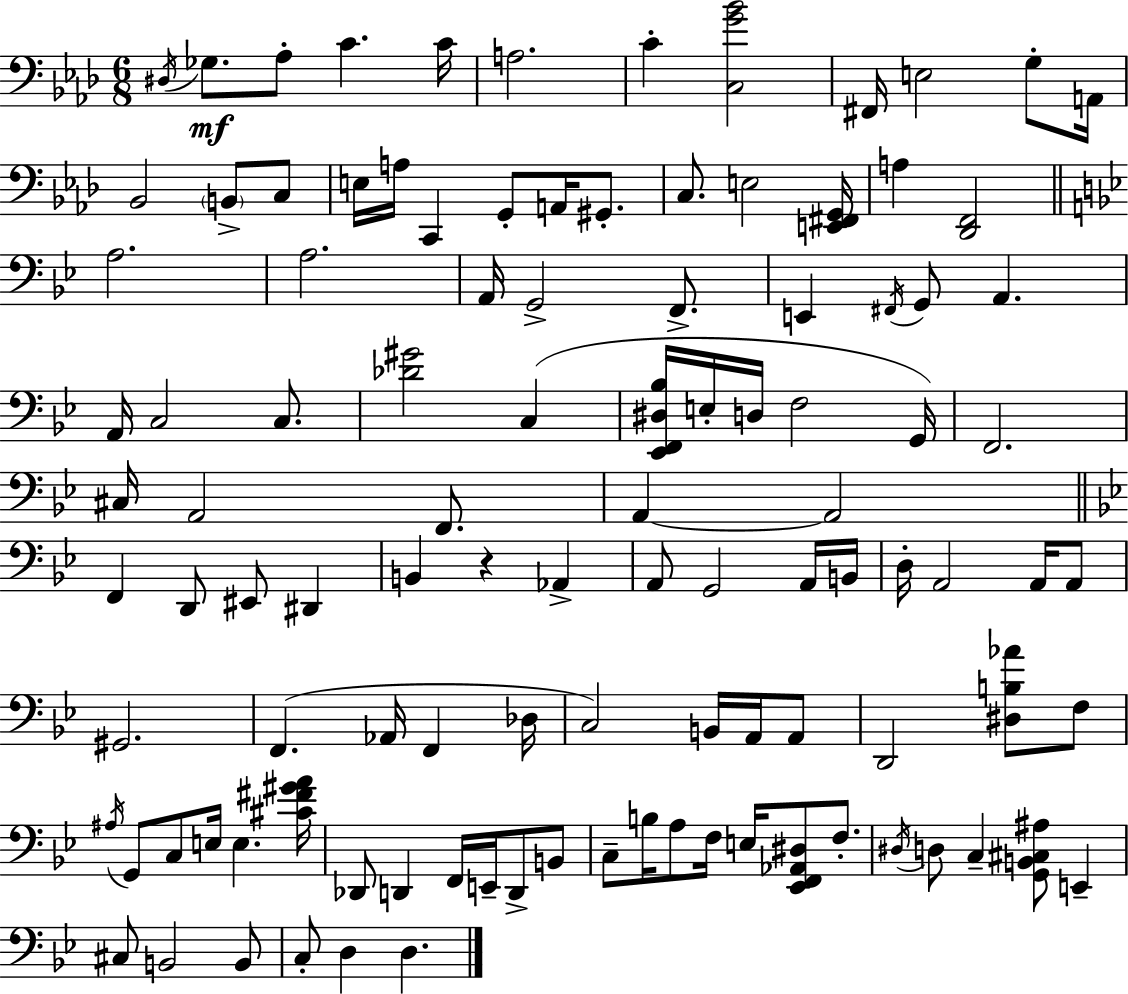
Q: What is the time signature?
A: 6/8